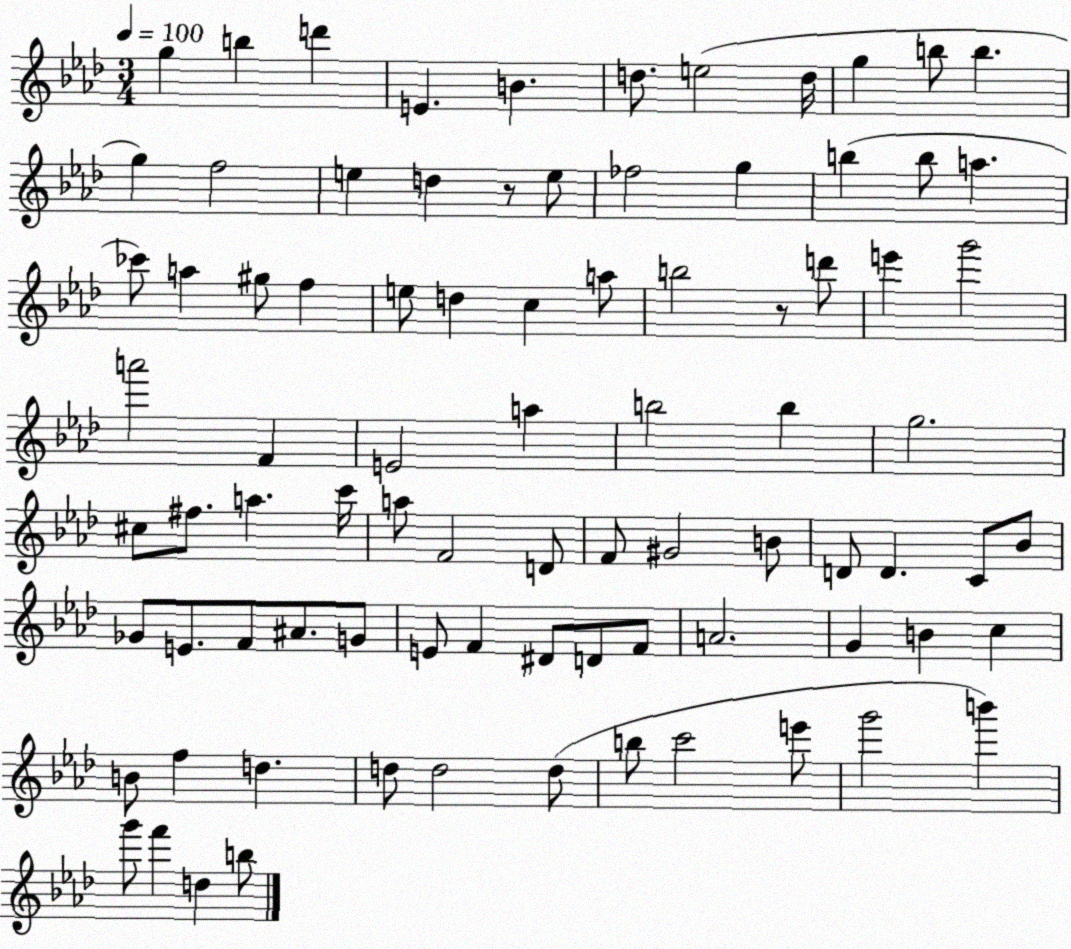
X:1
T:
M:3/4
L:1/8
Q:1/4=100
K:Ab
g2 =b2 =d'2 | =E3 =B3 | =d3/2 (=e4 =d/2 | g2 =b =b3 |
g2) f4 | =e2 =d2 z =e | _f4 g2 | (=b2 =b =a3 |
_c') =a2 ^g f2 | =e =d2 c2 =a | =b4 z =d' | =e'2 g'4 |
=a'4 F2 | =E4 =a2 | =b4 =b2 | g6 |
^c ^f3/2 =a3 =c'/2 | =a F4 =D | F ^G4 =B | =D =D3 C B |
_G =E3/2 F ^A3/2 =G | =E F2 ^D =D F | =A6 | G2 =B2 c2 |
=B f2 =d3 | =d =d4 (=d | =b c'4 =e' | g'4 =b'2) |
g' f'2 =d2 =b |]